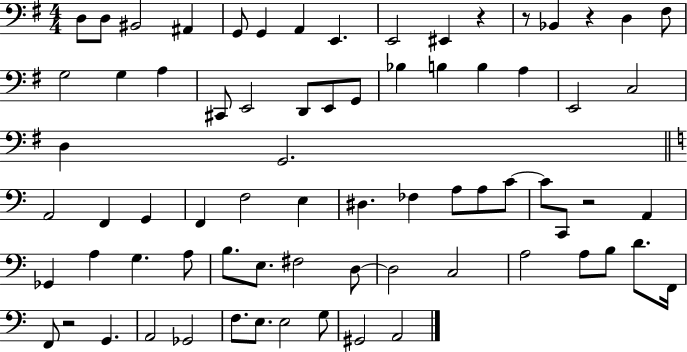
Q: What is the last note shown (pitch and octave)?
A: A2